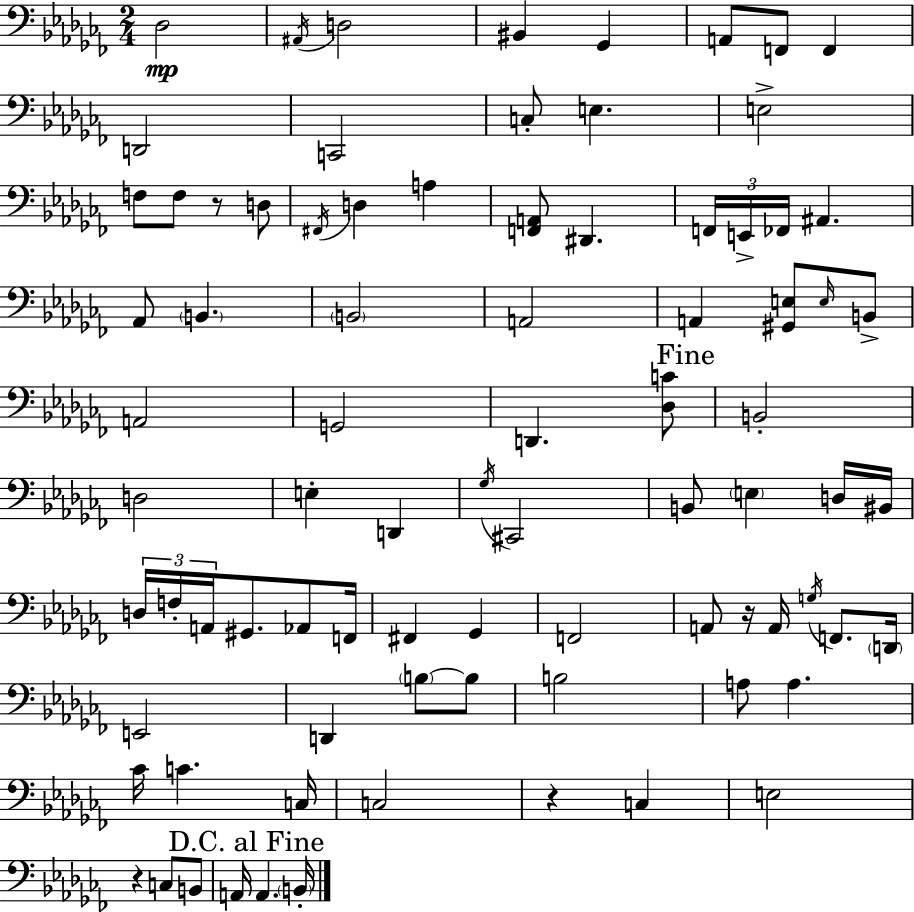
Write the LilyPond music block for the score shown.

{
  \clef bass
  \numericTimeSignature
  \time 2/4
  \key aes \minor
  des2\mp | \acciaccatura { ais,16 } d2 | bis,4 ges,4 | a,8 f,8 f,4 | \break d,2 | c,2 | c8-. e4. | e2-> | \break f8 f8 r8 d8 | \acciaccatura { fis,16 } d4 a4 | <f, a,>8 dis,4. | \tuplet 3/2 { f,16 e,16-> fes,16 } ais,4. | \break aes,8 \parenthesize b,4. | \parenthesize b,2 | a,2 | a,4 <gis, e>8 \grace { e16 } b,8-> | \break a,2 | g,2 | d,4. <des c'>8 | \once \override Score.RehearsalMark.break-visibility = #begin-of-line-invisible \once \override Score.RehearsalMark.self-alignment-X = #RIGHT \mark "Fine" b,2-. | \break d2 | e4-. d,4 | \acciaccatura { ges16 } cis,2 | b,8 \parenthesize e4 d16 bis,16 | \break \tuplet 3/2 { d16 f16-. a,16 } gis,8. aes,8 f,16 | fis,4 ges,4 | f,2 | a,8 r16 a,16 \acciaccatura { g16 } f,8. \parenthesize d,16 | \break e,2 | d,4 \parenthesize b8~ b8 | b2 | a8 a4. | \break ces'16 c'4. c16 | c2 | r4 c4 | e2 | \break r4 c8 b,8 | a,16 a,4. \parenthesize b,16-. | \once \override Score.RehearsalMark.break-visibility = #begin-of-line-invisible \once \override Score.RehearsalMark.self-alignment-X = #RIGHT \mark "D.C. al Fine" \bar "|."
}